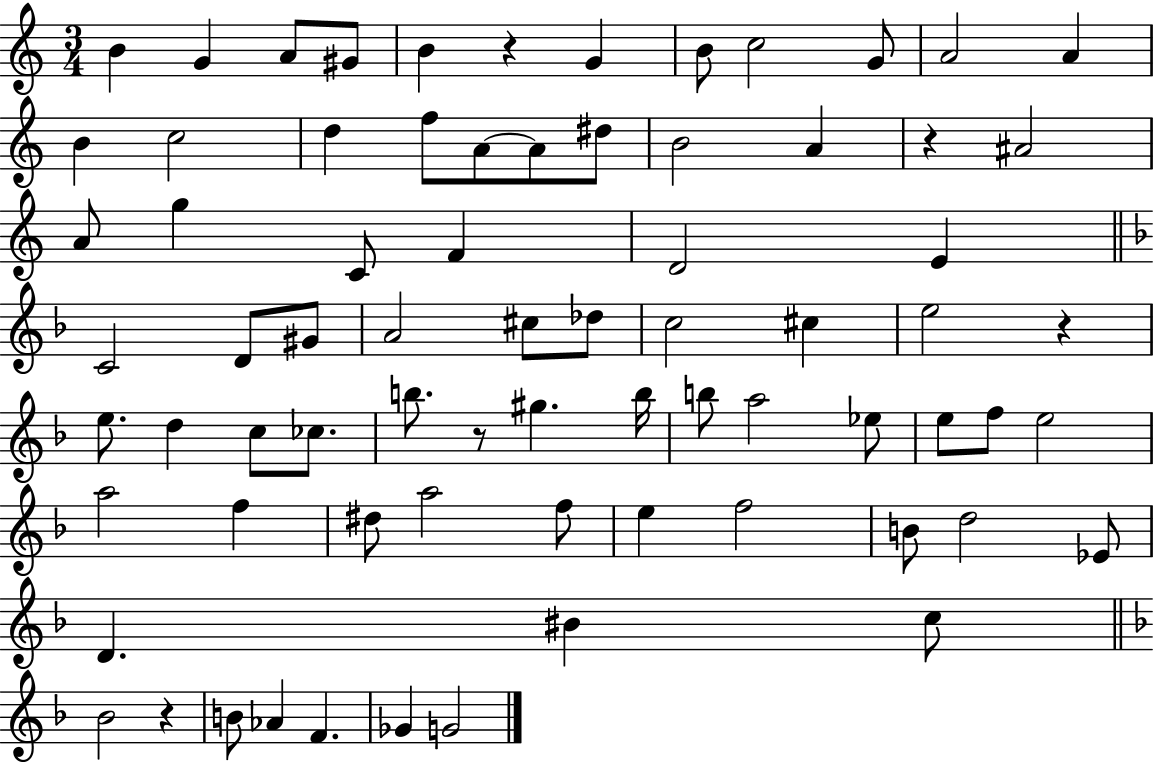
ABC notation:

X:1
T:
M:3/4
L:1/8
K:C
B2 G2 A ^G | B2 z2 G2 | B c4 G | A4 A2 |
B2 c4 | d2 f A- A ^d | B4 A2 | z2 ^A4 |
A g2 C F2 | D4 E2 ||
K:F
C4 D ^G | A4 ^c _d | c4 ^c2 | e4 z2 |
e3/2 d2 c _c3/2 | =b3/2 z ^g3 =b/2 | =b a4 _e | e f e4 |
a4 f2 | ^d a4 f | e2 f4 | =B d4 _E |
D3 ^B2 c ||
K:F
B4 z2 | =B _A2 F3 | _G2 =G4 |]